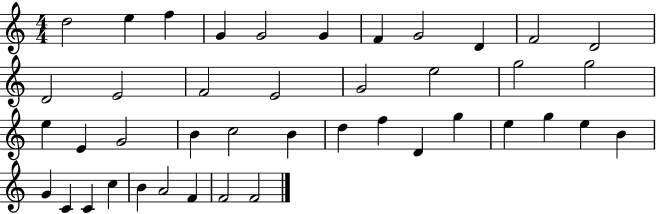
D5/h E5/q F5/q G4/q G4/h G4/q F4/q G4/h D4/q F4/h D4/h D4/h E4/h F4/h E4/h G4/h E5/h G5/h G5/h E5/q E4/q G4/h B4/q C5/h B4/q D5/q F5/q D4/q G5/q E5/q G5/q E5/q B4/q G4/q C4/q C4/q C5/q B4/q A4/h F4/q F4/h F4/h